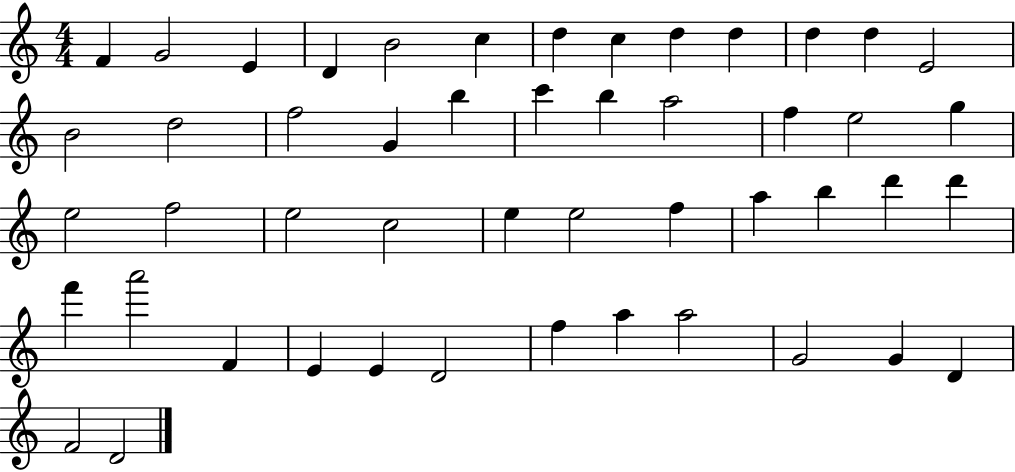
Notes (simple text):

F4/q G4/h E4/q D4/q B4/h C5/q D5/q C5/q D5/q D5/q D5/q D5/q E4/h B4/h D5/h F5/h G4/q B5/q C6/q B5/q A5/h F5/q E5/h G5/q E5/h F5/h E5/h C5/h E5/q E5/h F5/q A5/q B5/q D6/q D6/q F6/q A6/h F4/q E4/q E4/q D4/h F5/q A5/q A5/h G4/h G4/q D4/q F4/h D4/h